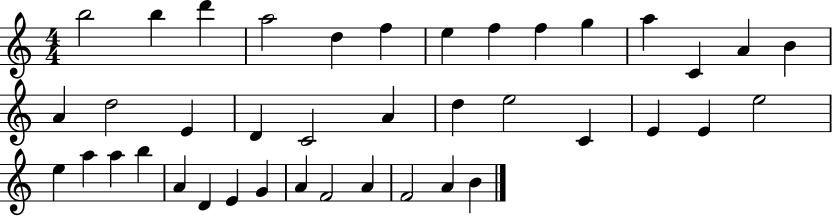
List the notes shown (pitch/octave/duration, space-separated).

B5/h B5/q D6/q A5/h D5/q F5/q E5/q F5/q F5/q G5/q A5/q C4/q A4/q B4/q A4/q D5/h E4/q D4/q C4/h A4/q D5/q E5/h C4/q E4/q E4/q E5/h E5/q A5/q A5/q B5/q A4/q D4/q E4/q G4/q A4/q F4/h A4/q F4/h A4/q B4/q